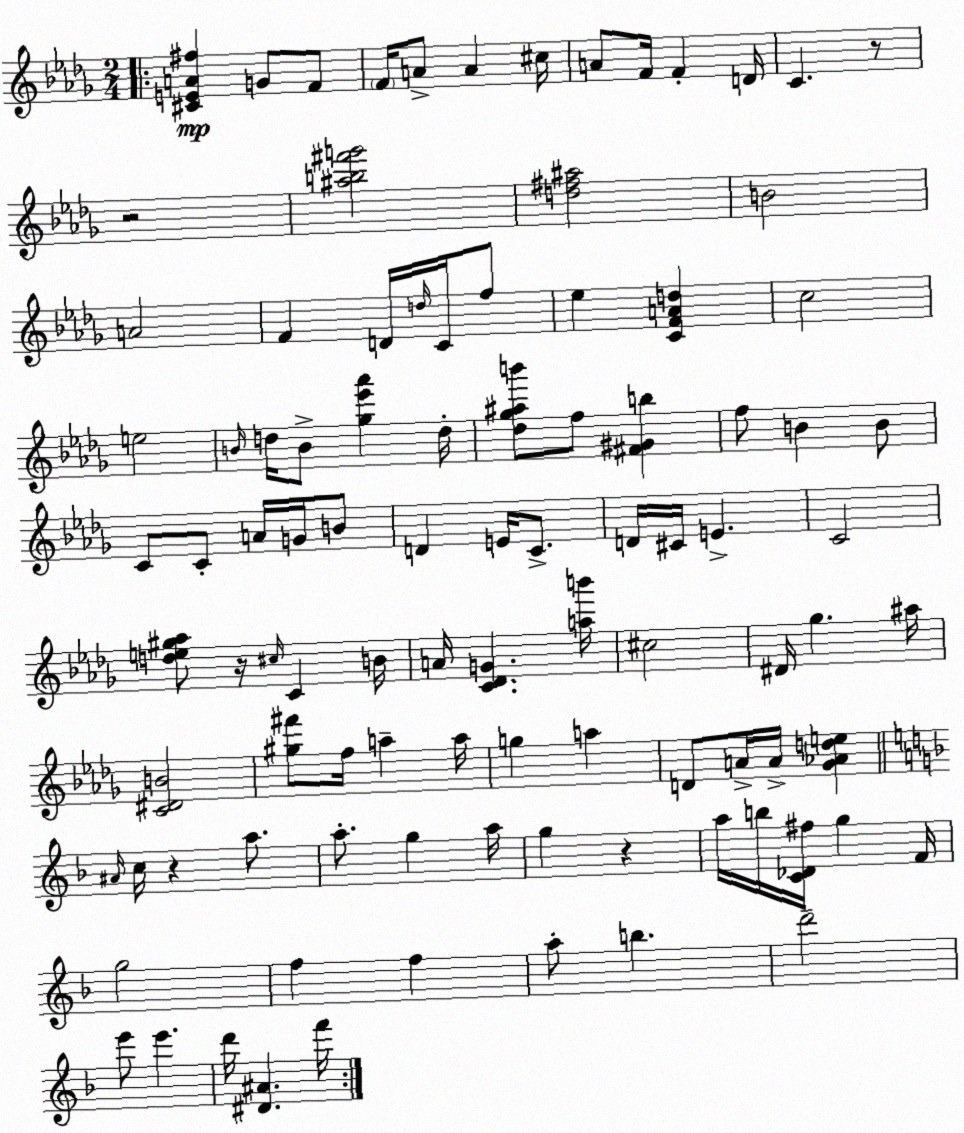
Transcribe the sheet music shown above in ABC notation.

X:1
T:
M:2/4
L:1/8
K:Bbm
|: !mp![^C=E=A^f]2 =G =F | F/2 !accent!=A =A2 ^c/2 | =A F/2 .F2 =D/2 | C3 z |
z4 | [^a=b^f'=g']4 | [=d^f^a]4 | =B4 |
=A4 | F2 =D/2 {=d/2} C/2 f | e2 [CF=A=d]2 | c4 |
=e4 | {=B/2} =d/2 !accent!=B [ge'a']2 .=d/2 | [dg^a=b'] f [^F^G=b]2 | f =B2 =B |
C .C =A/2 =G/2 =B | =D2 =E/2 !accent!C3/2 | =D/2 ^C/2 !accent!=E3 | C4 |
[=d=e^ga] z/2 {^c/2} =C2 =B/2 | =A/2 [CD=G]3 [=a=b']/2 | ^c4 | ^D/2 g3 ^a/2 |
[C^D=B]4 | [^g^f'] =f/2 !tenuto!=a2 =a/2 | =g2 =a2 | =D !accent!=A/2 !accent!=A/2 [G_A=d=e]2 ||
K:F
{^A/2} c/2 z2 =a3/2 | .a3/2 g2 a/2 | g2 z2 | a/2 =b/2 [C_D^f]/2 g2 =F/2 |
g4 | f2 f2 | .a =b3 | !tenuto!d'4 |
e' e'3 | d'/2 [^D^A]3 f'/2 :|